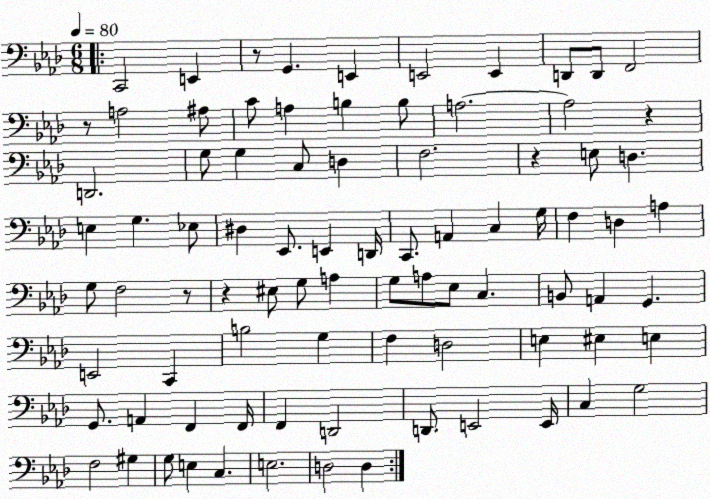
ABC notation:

X:1
T:
M:6/8
L:1/8
Q:1/4=80
K:Ab clef=bass
|: C,,4 =E,,2 | z G,,3 =E,,2 | =E,,4 =E,,2 | =D,, =D,, F,,4 |
z =A,4 ^A, | C =A,2 =B,2 =B, | =A,6- | =A,4 z2 |
=D,,6 | G, G,2 C, =D,2 | F,6 | z2 =E, =D,3 |
=E,2 G,3 _E, | ^D,2 E,,3/2 =E,,2 =D,,/2 | C,,3/2 =A,,2 C,2 G,/2 | F,2 =D,2 =A,2 |
G, F,4 z | z2 ^E, G, =A,2 | G, =A, E, C,3 | =B,, =A,,2 G,,3 |
=E,,4 C,,2 | =B,4 G,2 | F,2 =D,4 | =E,2 ^E,2 =E,2 |
G,,3/2 =A,,2 F,,2 F,,/2 | F,,2 =D,,4 | =D,,3/2 =E,,4 =E,,/2 | C,2 G,4 |
F,4 ^G,2 | G, =E,2 C,3 | =E,6 | =D,4 =D,2 :|